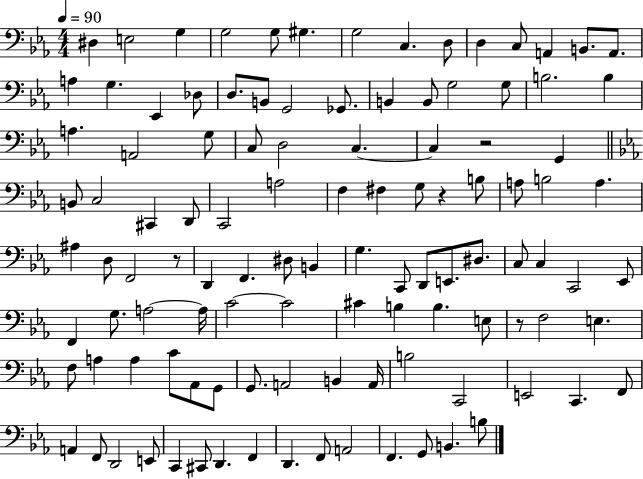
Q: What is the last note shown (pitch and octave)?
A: B3